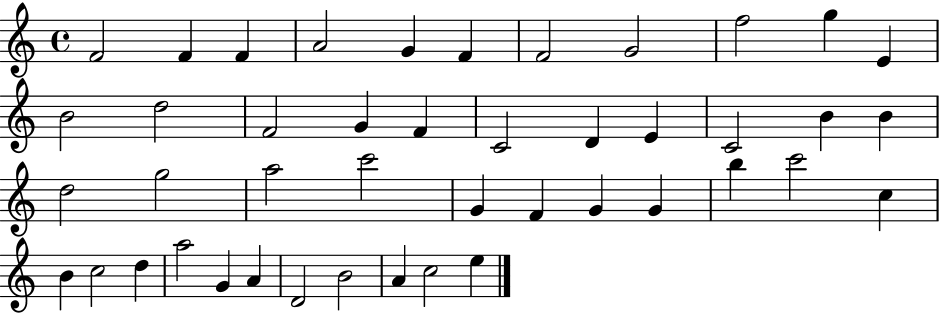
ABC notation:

X:1
T:
M:C
L:1/8
K:C
F4 F2 F2 | A4 G2 F2 | F4 G4 | f4 g2 E2 |
B4 d4 | F4 G2 F2 | C4 D2 E2 | C4 B2 B2 |
d4 g4 | a4 c'4 | G2 F2 G2 G2 | b2 c'4 c2 |
B2 c4 d2 | a4 G2 A2 | D4 B4 | A2 c4 e2 |]